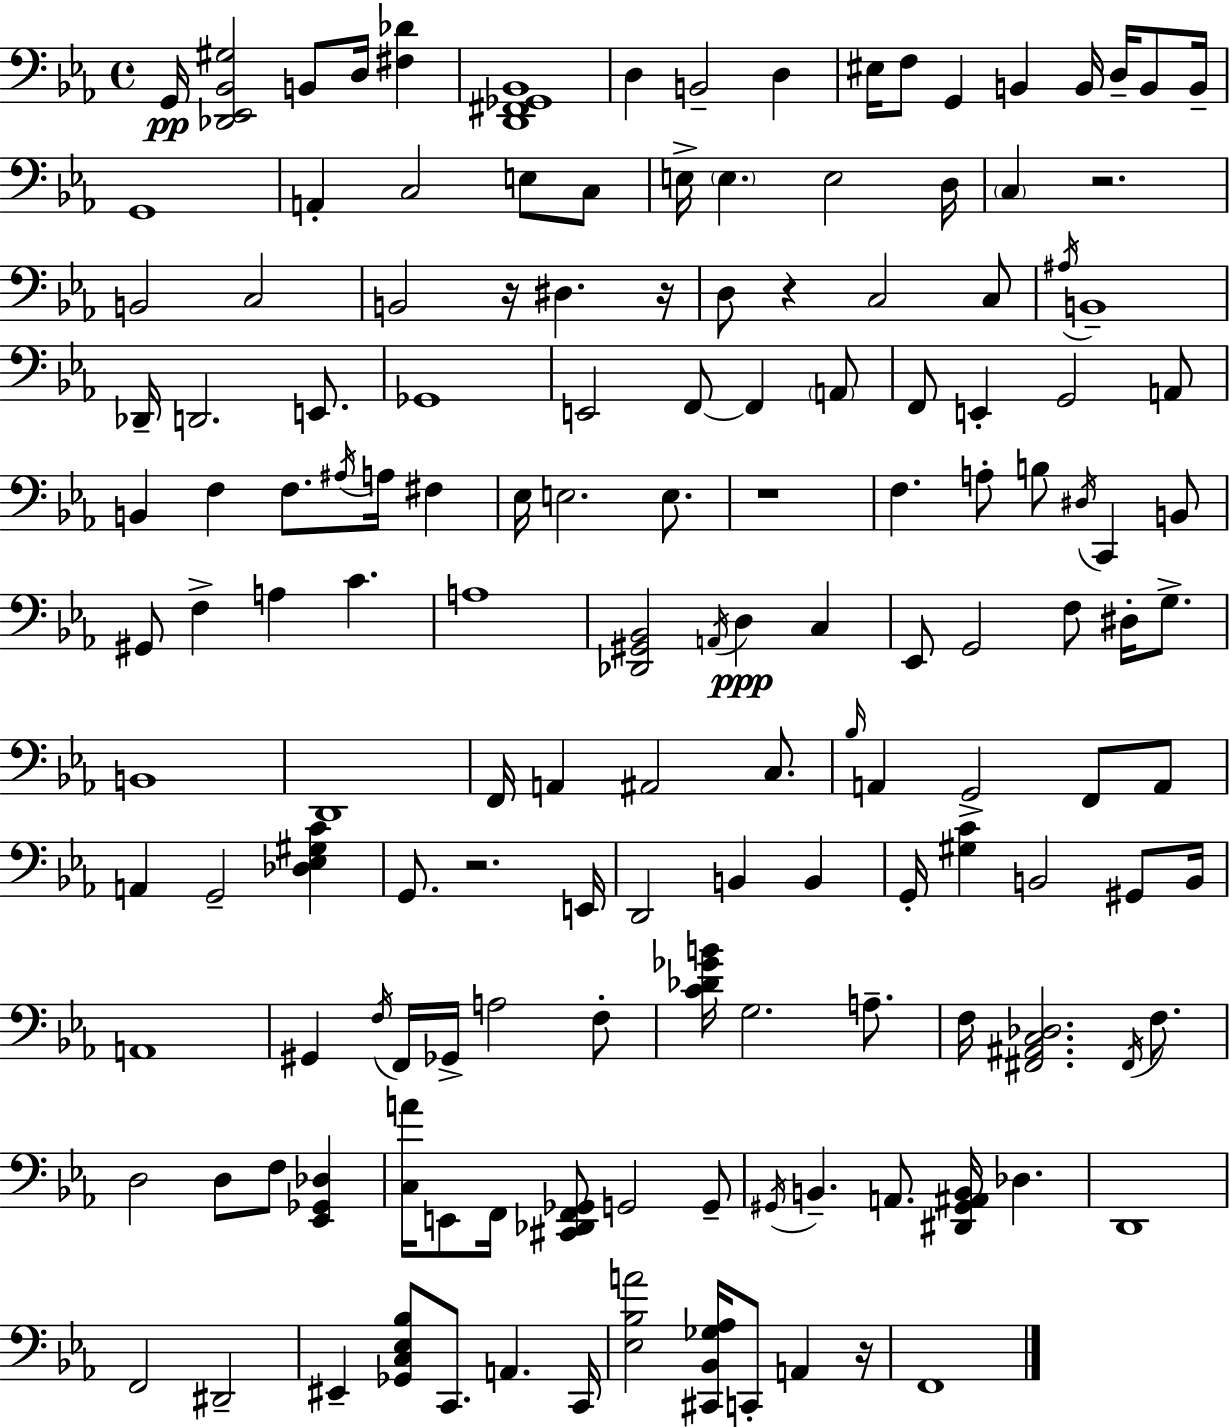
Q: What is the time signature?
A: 4/4